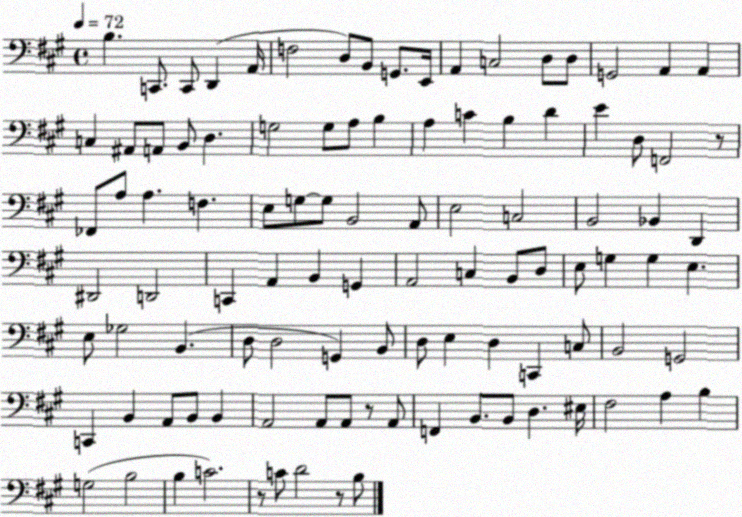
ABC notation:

X:1
T:
M:C
L:1/8
Q:1/4=72
K:A clef=bass
B,3 =C,,3/2 =C,, (D,,2 A,,/2 | =F,4 D,) B,, =G,,3/2 E,,/2 | A,,2 =C,4 D, D, | =G,,4 A,,2 A,,2 |
=C,2 ^A,, =A,, B,, D,3 | =G,4 =G, A, B,2 | A,2 =C2 B,2 D2 | E2 D, =F,,4 z |
_F,, A, A,3 =F,3 | E, =G,- =G, B,,4 A,, | E,4 =C,4 | B,,4 _B,,2 D,,2 |
^D,,4 =D,,4 | =C,,2 A,,2 B,,2 =G,,2 | A,,4 =C,2 B,, D, | E, =G,2 =G,2 E,3 |
E, _G,4 (B,,3 | D, D,4 =G,,2) B,, | D, E,2 D,2 =C,,2 =C, | B,,4 =G,,4 |
=C,,2 B,,2 A,, B,, B,,2 | A,,4 A,, A,, z A,, | =F,,2 B,,3/2 B,, D,3 ^E,/2 | F,4 A,2 B,2 |
(=G,4 B,4 | B,2 =C6) | z =C D4 z B, |]